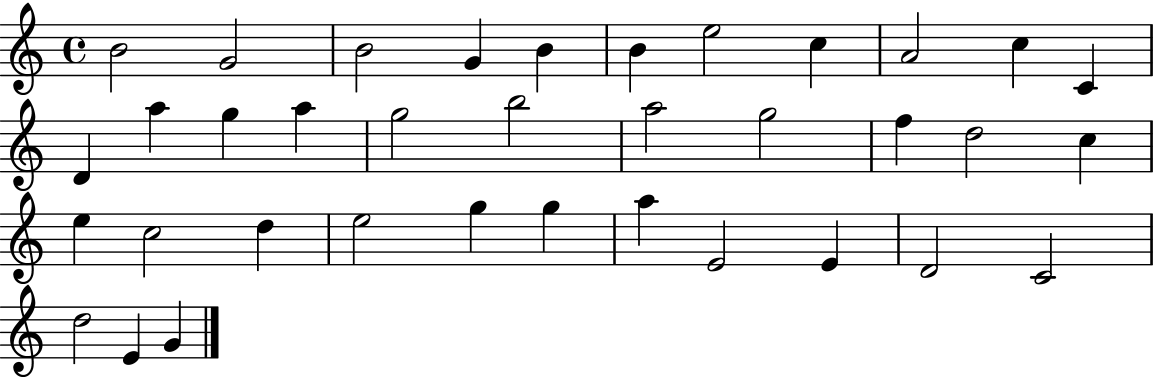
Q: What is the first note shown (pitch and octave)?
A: B4